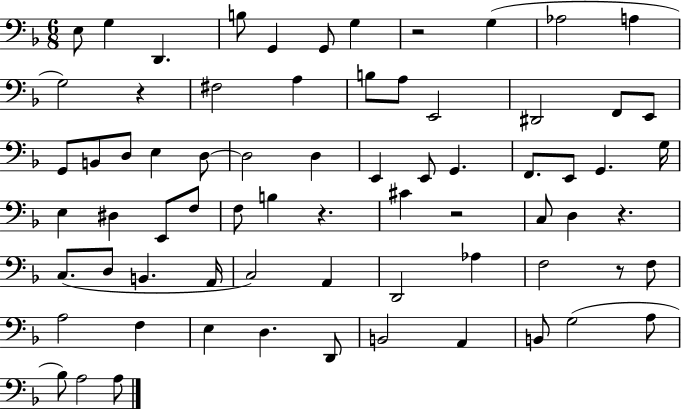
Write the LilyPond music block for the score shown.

{
  \clef bass
  \numericTimeSignature
  \time 6/8
  \key f \major
  e8 g4 d,4. | b8 g,4 g,8 g4 | r2 g4( | aes2 a4 | \break g2) r4 | fis2 a4 | b8 a8 e,2 | dis,2 f,8 e,8 | \break g,8 b,8 d8 e4 d8~ | d2 d4 | e,4 e,8 g,4. | f,8. e,8 g,4. g16 | \break e4 dis4 e,8 f8 | f8 b4 r4. | cis'4 r2 | c8 d4 r4. | \break c8.( d8 b,4. a,16 | c2) a,4 | d,2 aes4 | f2 r8 f8 | \break a2 f4 | e4 d4. d,8 | b,2 a,4 | b,8 g2( a8 | \break bes8) a2 a8 | \bar "|."
}